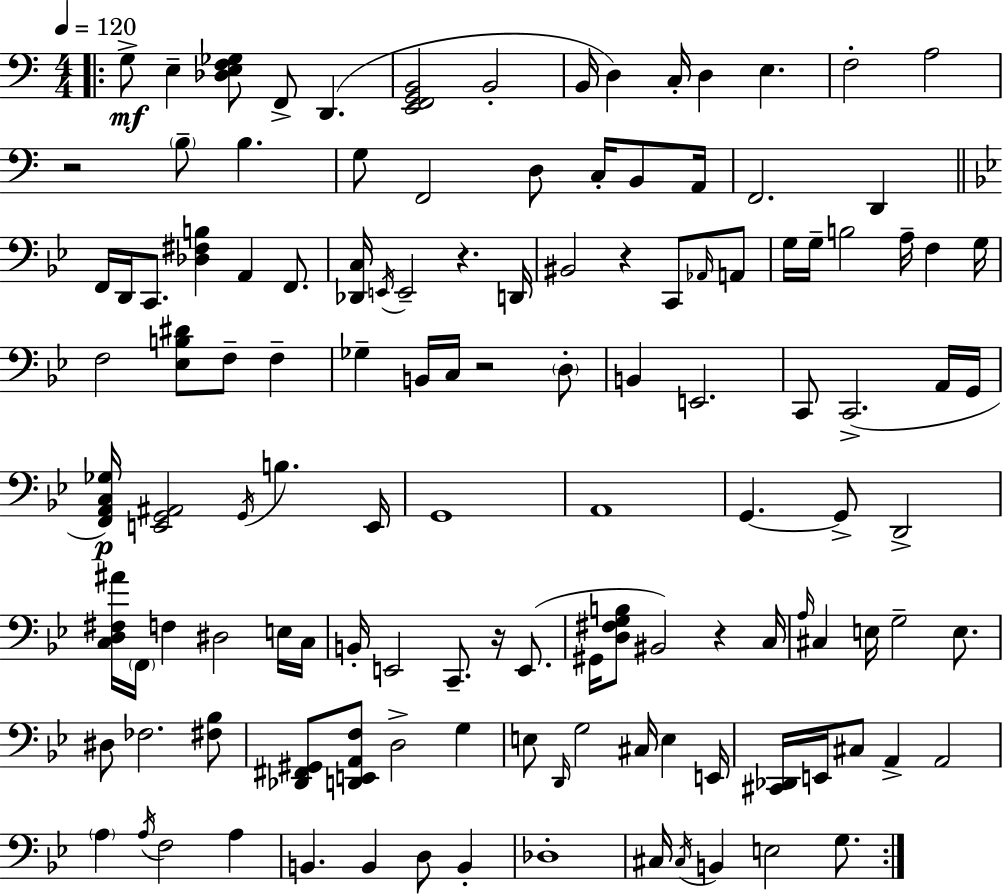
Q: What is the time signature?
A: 4/4